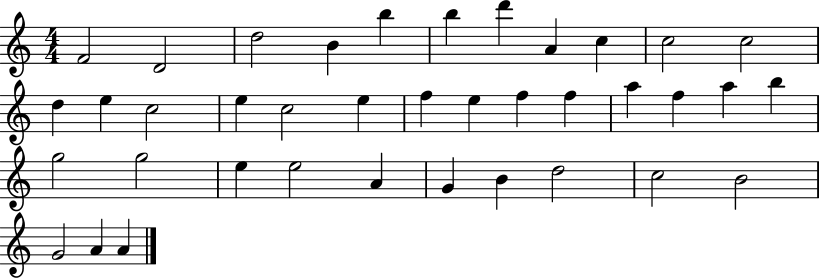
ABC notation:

X:1
T:
M:4/4
L:1/8
K:C
F4 D4 | d4 B2 b2 | b2 d'2 A2 c2 | c4 c4 |
d2 e2 c4 | e2 c4 e2 | f2 e2 f2 f2 | a2 f2 a2 b2 |
g4 g4 | e2 e4 A2 | G2 B2 d4 | c4 B4 |
G4 A2 A2 |]